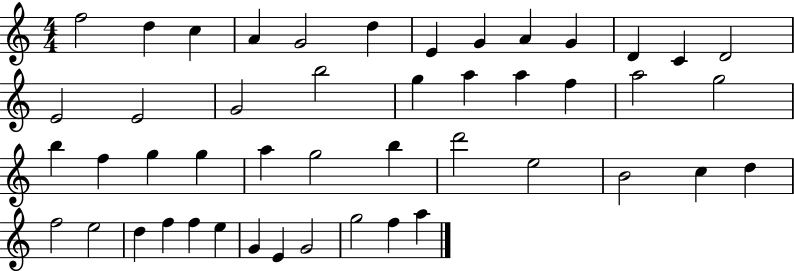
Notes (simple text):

F5/h D5/q C5/q A4/q G4/h D5/q E4/q G4/q A4/q G4/q D4/q C4/q D4/h E4/h E4/h G4/h B5/h G5/q A5/q A5/q F5/q A5/h G5/h B5/q F5/q G5/q G5/q A5/q G5/h B5/q D6/h E5/h B4/h C5/q D5/q F5/h E5/h D5/q F5/q F5/q E5/q G4/q E4/q G4/h G5/h F5/q A5/q